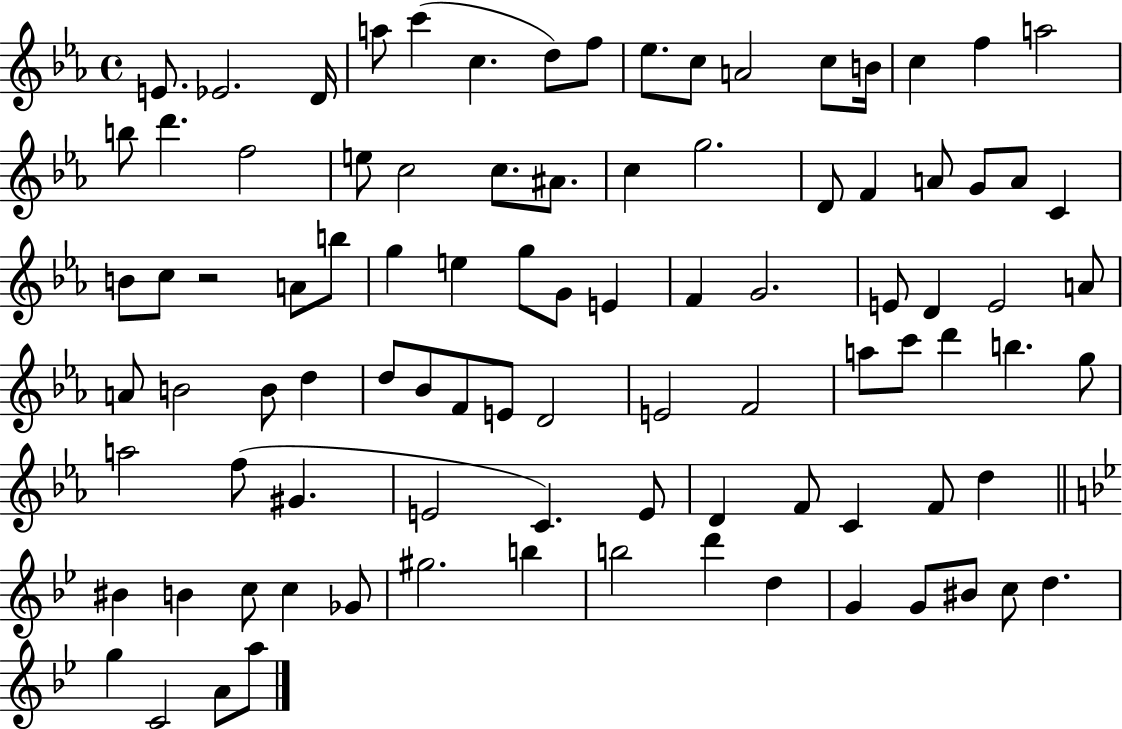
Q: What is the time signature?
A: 4/4